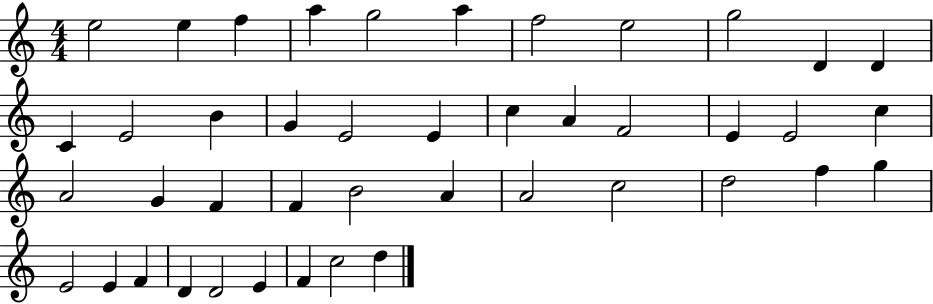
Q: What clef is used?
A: treble